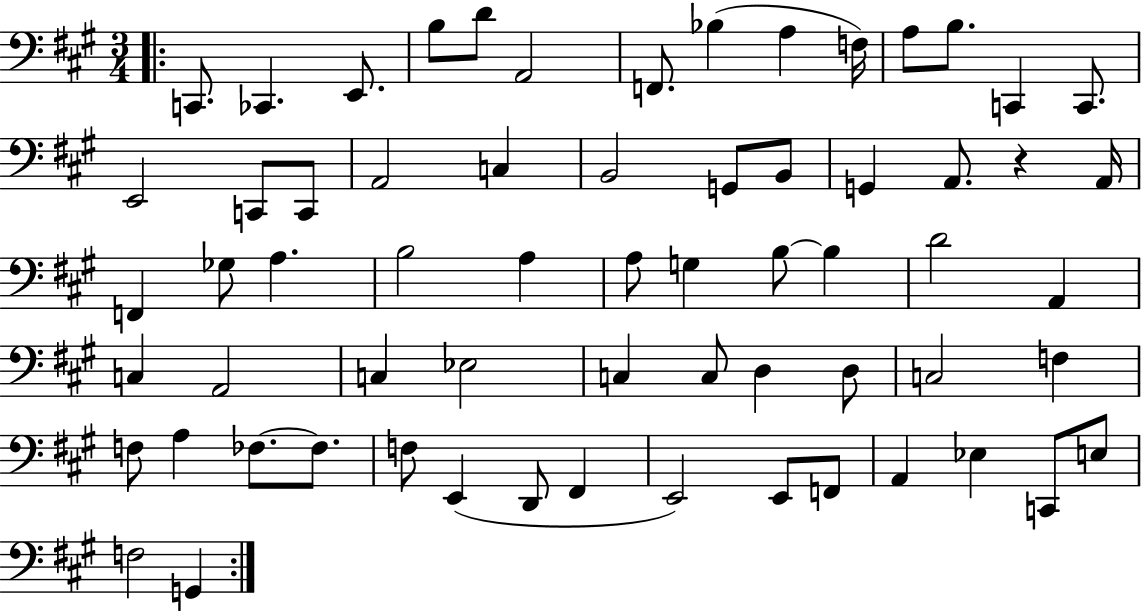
{
  \clef bass
  \numericTimeSignature
  \time 3/4
  \key a \major
  \repeat volta 2 { \bar ".|:" c,8. ces,4. e,8. | b8 d'8 a,2 | f,8. bes4( a4 f16) | a8 b8. c,4 c,8. | \break e,2 c,8 c,8 | a,2 c4 | b,2 g,8 b,8 | g,4 a,8. r4 a,16 | \break f,4 ges8 a4. | b2 a4 | a8 g4 b8~ b4 | d'2 a,4 | \break c4 a,2 | c4 ees2 | c4 c8 d4 d8 | c2 f4 | \break f8 a4 fes8.~ fes8. | f8 e,4( d,8 fis,4 | e,2) e,8 f,8 | a,4 ees4 c,8 e8 | \break f2 g,4 | }
}